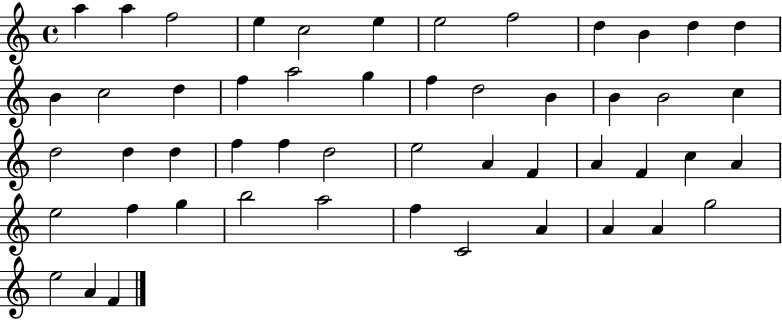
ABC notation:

X:1
T:
M:C
L:1/8
K:C
a2 a2 f4 | e2 c4 e2 | e4 f4 | d2 B2 d2 d2 |
B2 c4 d2 | f2 a4 g2 | f2 d4 B2 | B2 B4 c2 |
d4 d2 d2 | f2 f2 d4 | e4 A2 F2 | A2 F2 c2 A2 |
e4 f2 g2 | b4 a4 | f2 C4 A2 | A2 A2 g4 |
e4 A2 F2 |]